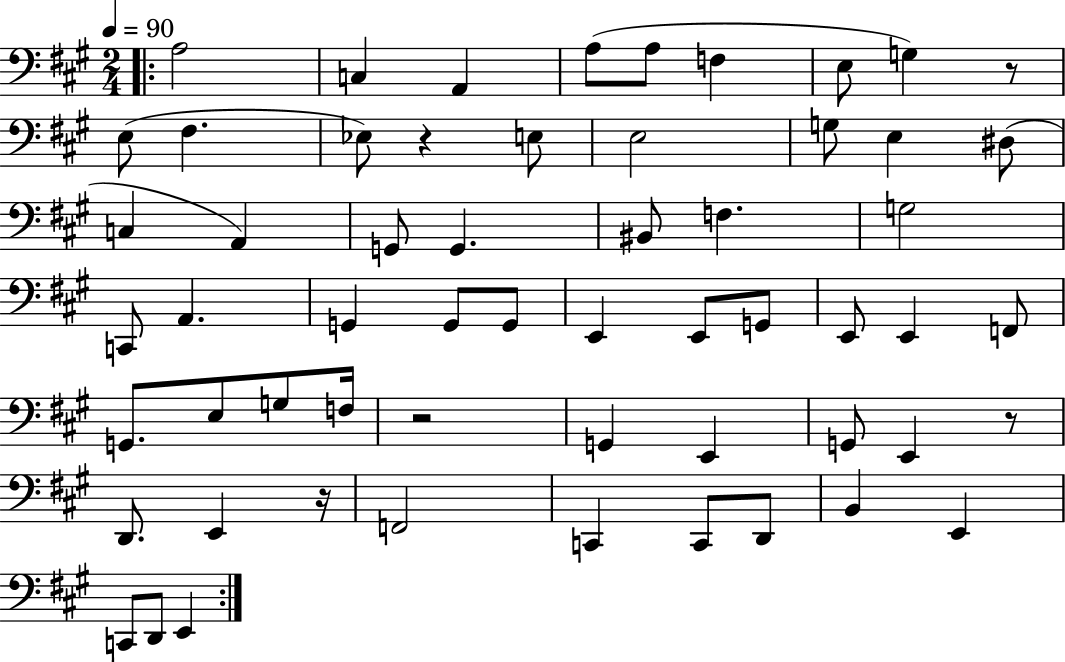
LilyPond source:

{
  \clef bass
  \numericTimeSignature
  \time 2/4
  \key a \major
  \tempo 4 = 90
  \repeat volta 2 { \bar ".|:" a2 | c4 a,4 | a8( a8 f4 | e8 g4) r8 | \break e8( fis4. | ees8) r4 e8 | e2 | g8 e4 dis8( | \break c4 a,4) | g,8 g,4. | bis,8 f4. | g2 | \break c,8 a,4. | g,4 g,8 g,8 | e,4 e,8 g,8 | e,8 e,4 f,8 | \break g,8. e8 g8 f16 | r2 | g,4 e,4 | g,8 e,4 r8 | \break d,8. e,4 r16 | f,2 | c,4 c,8 d,8 | b,4 e,4 | \break c,8 d,8 e,4 | }
}